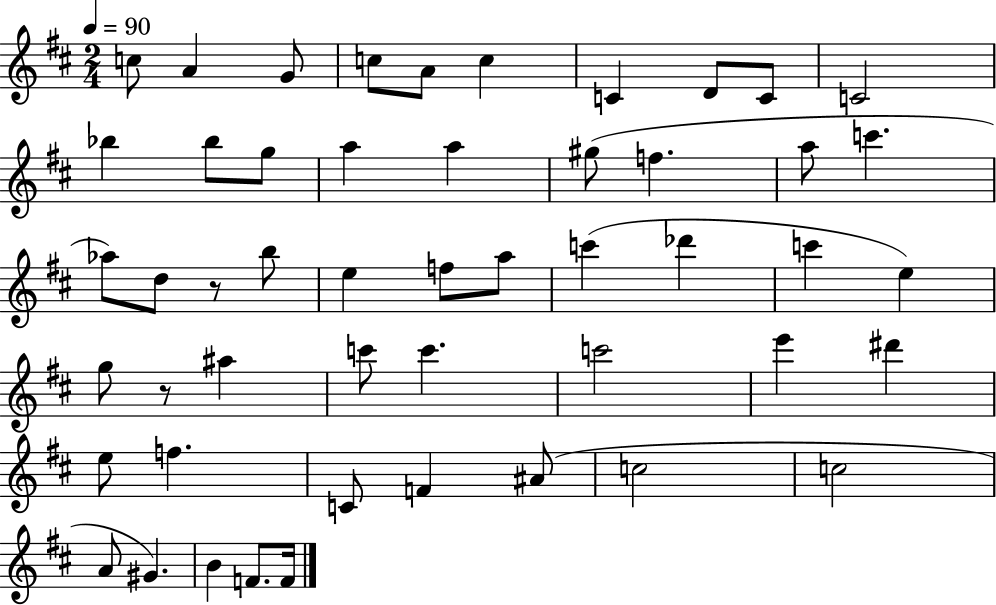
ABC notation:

X:1
T:
M:2/4
L:1/8
Q:1/4=90
K:D
=c A2 G | =c A =c2 | =C2 D =C | =C4 |
_b2 _b g | a2 a2 | (^g =f3 | a =c'3 |
_a) d z b | e2 =f a | (=c'2 _d'2 | =c'2 e2) |
g z ^a2 | =c' =c'3 | =c'4 | e'2 ^d'2 |
e =f3 | =C =F2 (^A | =c4 | =c4 |
A ^G3) | B2 =F3/2 =F/2 |]